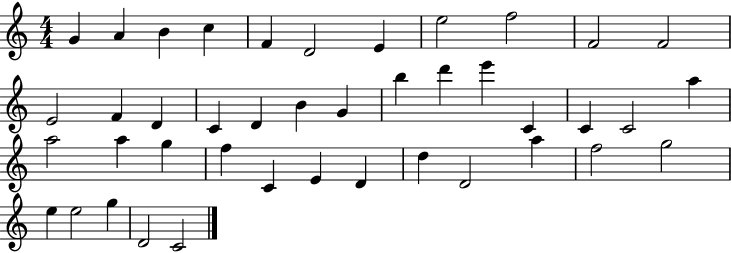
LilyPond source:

{
  \clef treble
  \numericTimeSignature
  \time 4/4
  \key c \major
  g'4 a'4 b'4 c''4 | f'4 d'2 e'4 | e''2 f''2 | f'2 f'2 | \break e'2 f'4 d'4 | c'4 d'4 b'4 g'4 | b''4 d'''4 e'''4 c'4 | c'4 c'2 a''4 | \break a''2 a''4 g''4 | f''4 c'4 e'4 d'4 | d''4 d'2 a''4 | f''2 g''2 | \break e''4 e''2 g''4 | d'2 c'2 | \bar "|."
}